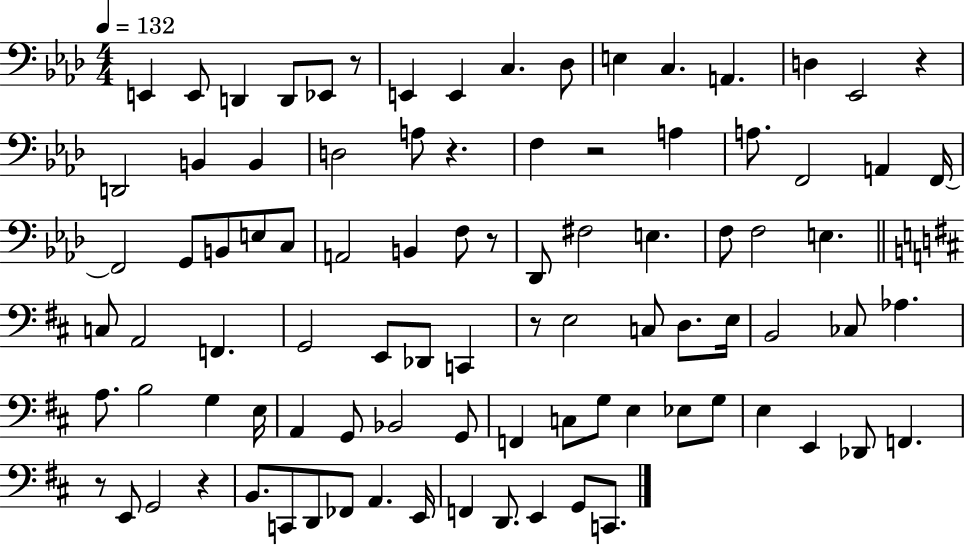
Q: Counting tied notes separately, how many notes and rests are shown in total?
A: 92